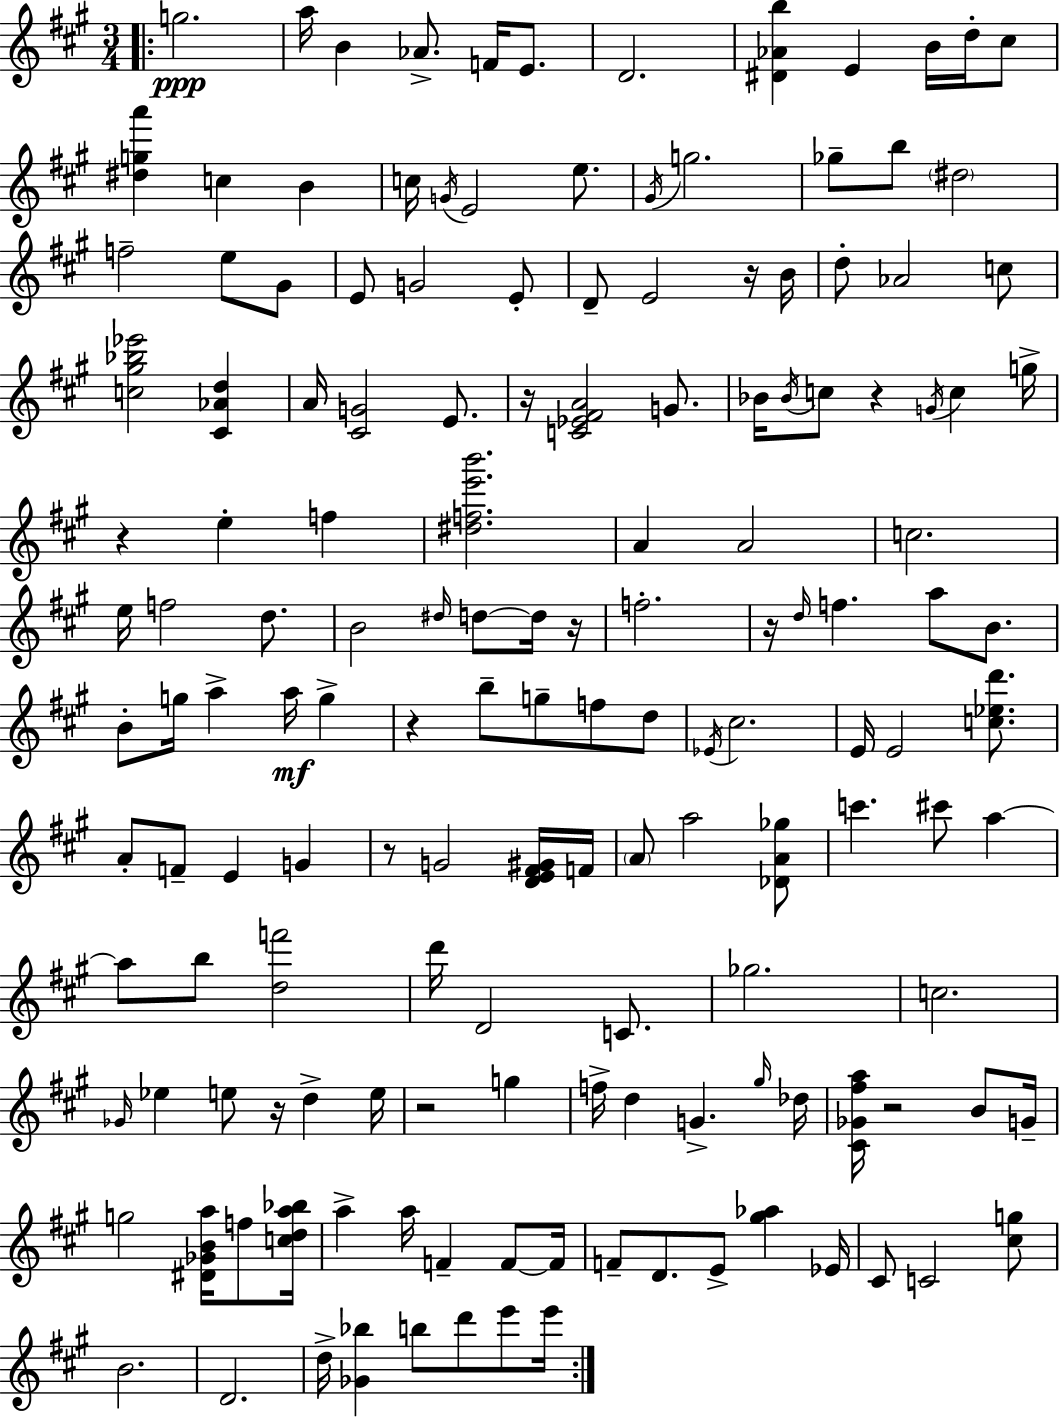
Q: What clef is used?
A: treble